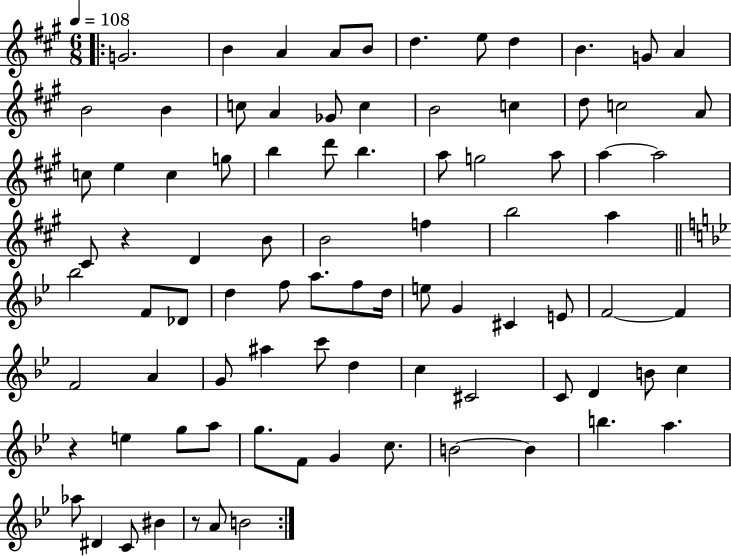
X:1
T:
M:6/8
L:1/8
Q:1/4=108
K:A
|: =G6 | B2 A2 A B | d3 e d2 | B3 =G A2 |
B4 B2 | =c A2 _G =c2 | B4 =c2 | d =c4 A |
=c e2 =c2 =g | b2 d' b3 | a =g4 a | a2- a4 |
C z2 D2 B | B4 =f2 | b4 a2 ||
K:Gm
b4 F _D | d2 f a3/2 f d/2 | =e G2 ^C2 =E | F4- F2 |
F4 A2 | G ^a2 c' d2 | c2 ^C4 | C D2 =B c2 |
z2 =e2 g a | g3/2 F G2 c3/2 | =B4- =B2 | =b3 a3 |
_a ^D2 C ^B2 | z A =B4 :|